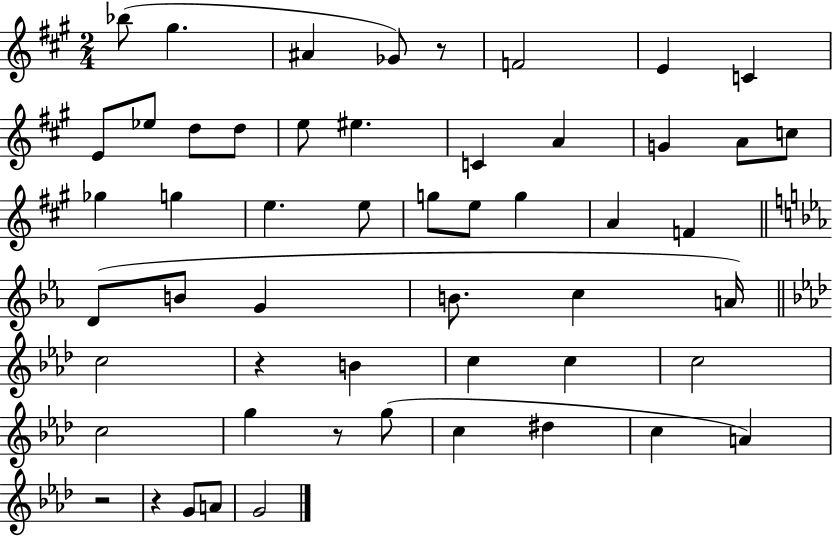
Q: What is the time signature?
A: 2/4